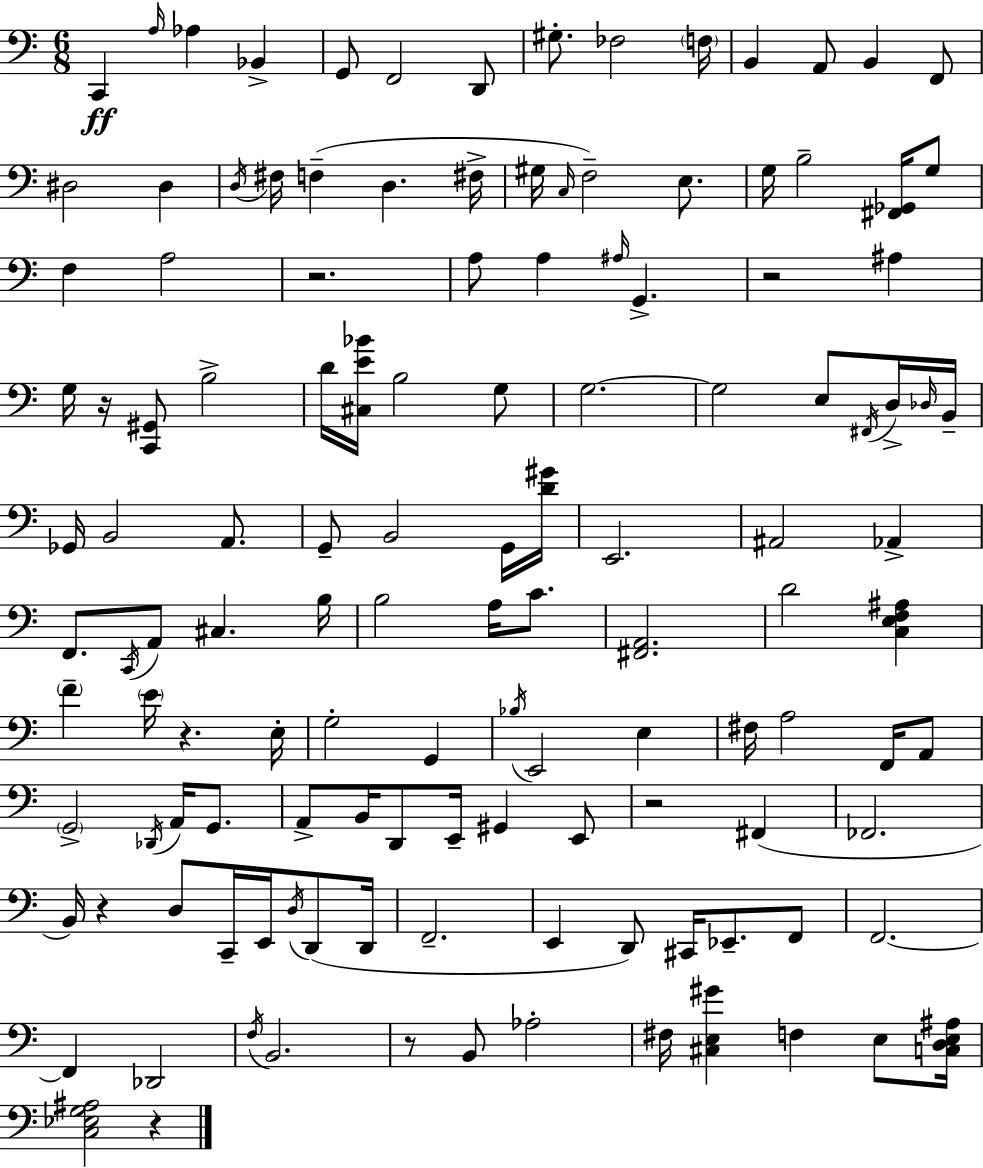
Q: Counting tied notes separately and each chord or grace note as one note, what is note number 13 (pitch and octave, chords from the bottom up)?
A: B2